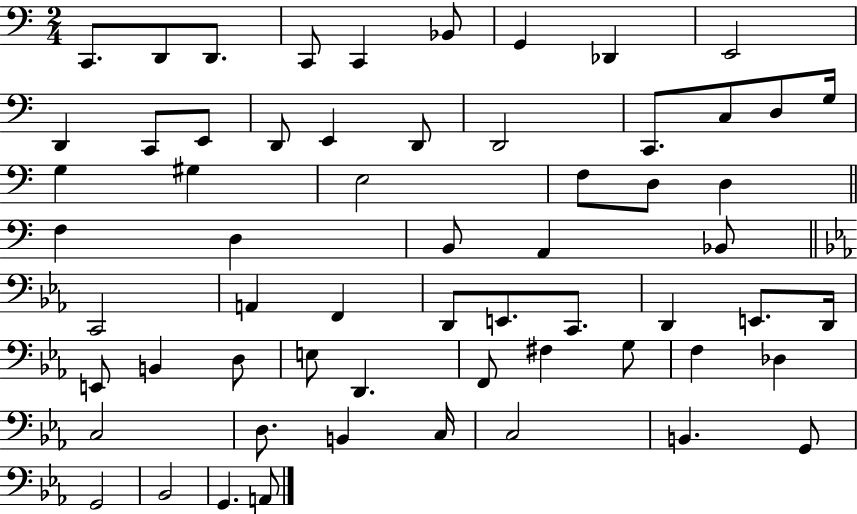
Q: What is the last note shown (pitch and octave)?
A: A2